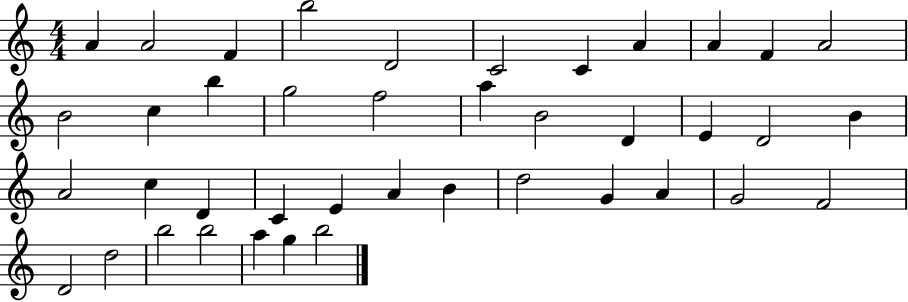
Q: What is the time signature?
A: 4/4